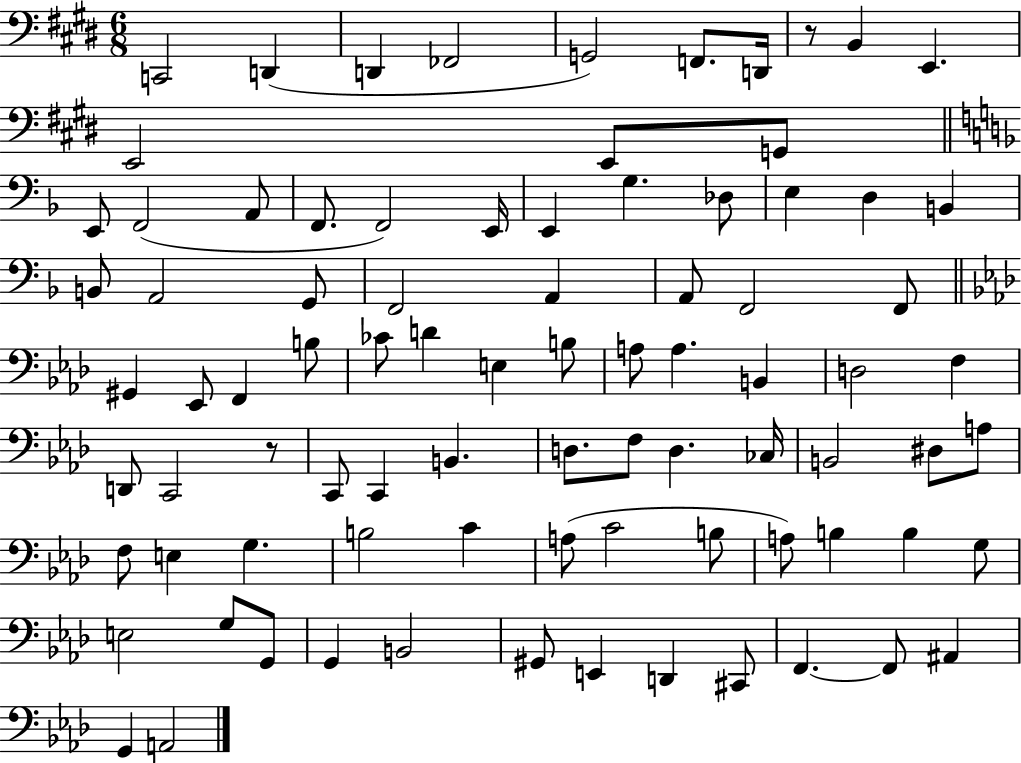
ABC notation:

X:1
T:
M:6/8
L:1/8
K:E clef=bass
=C,,4 (=D,,2 | =D,,2 _F,,4 | =G,,4) =F,,3/2 =D,,/2 | z B,,2 E,,3 |
E,,4 E,, =G,, ||
K:F clef=bass
E,, (F,,4 A,, | F,,3/2 F,,4) E,,/2 | E,,2 G,3 _D, | E,2 D,2 =B,,2 |
=B,, A,,4 G,, | F,,4 A,,2 | A,, F,,4 F,, ||
K:Ab clef=bass
^G,,2 E,, F,,2 =B, | _C =D2 =E,2 =B, | =A, =A,3 =B,,2 | =D,4 F,2 |
=D,, C,,4 z | C,, C,,2 =B,,3 | =D,3/2 F, =D,3 _C,/2 | =B,,4 ^D, =A, |
F, =E,2 G,3 | =B,4 C2 | (=A, C4 =B, | =A,) =B,2 =B,2 G, |
=E,4 G, G,, | G,,2 =B,,4 | ^G,, =E,,2 =D,,2 ^C,, | F,,3- F,, ^A,,2 |
G,,2 =A,,4 |]